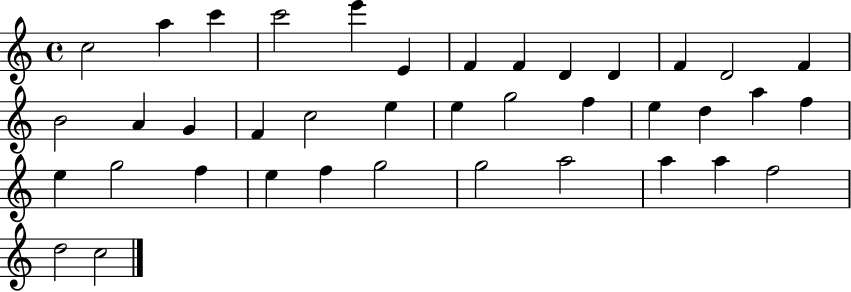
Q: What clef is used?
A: treble